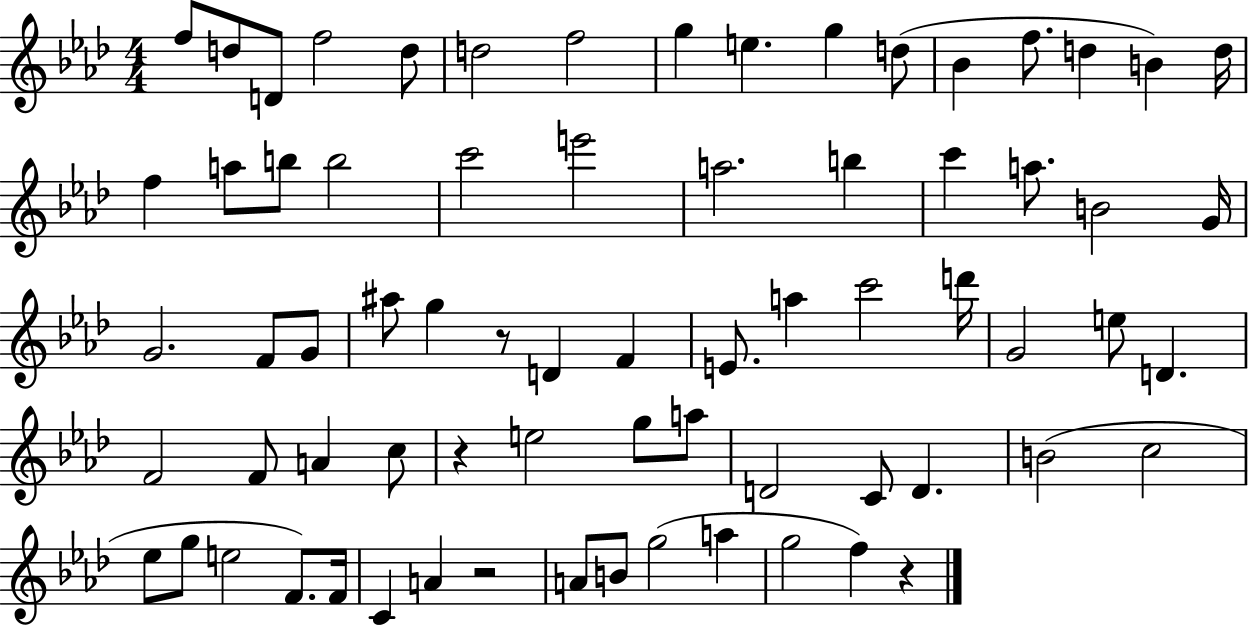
X:1
T:
M:4/4
L:1/8
K:Ab
f =d =D f4 =d | =d4 f4 | g2 =e3 g2 (=d | B2 f3/2 =d2 =B2) =d/2 |
f2 =a =b =b4 | c'4 =e'4 | =a6 =b2 | c'2 =a3/2 =B4 G/2 |
G6 F G | ^a g2 z =D2 F2 | =E3/2 =a2 c'4 =d'/2 | G4 =e =D3 |
F4 F =A2 c | z2 =e4 g =a | =D4 C =D3 | (=B4 c4 |
e g =e4 F3/2) F/2 | C2 =A2 z4 | =A =B (g4 =a2 | g4 f2) z2 |]